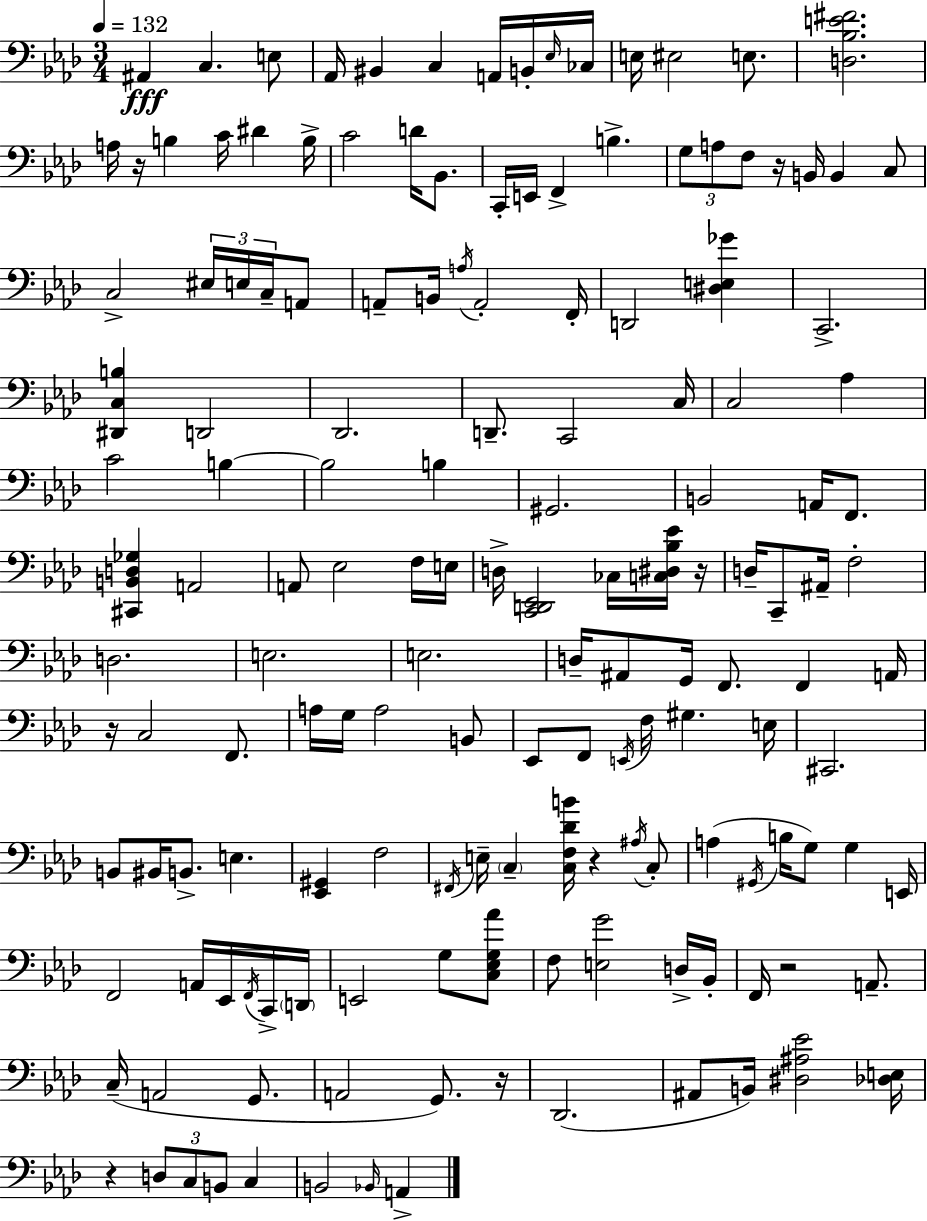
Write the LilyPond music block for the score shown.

{
  \clef bass
  \numericTimeSignature
  \time 3/4
  \key f \minor
  \tempo 4 = 132
  ais,4\fff c4. e8 | aes,16 bis,4 c4 a,16 b,16-. \grace { ees16 } ces16 | e16 eis2 e8. | <d bes e' fis'>2. | \break a16 r16 b4 c'16 dis'4 b16-> | c'2 d'16 bes,8. | c,16-. e,16 f,4-> b4.-> | \tuplet 3/2 { g8 a8 f8 } r16 b,16 b,4 c8 | \break c2-> \tuplet 3/2 { eis16 e16 c16-- } a,8 | a,8-- b,16 \acciaccatura { a16 } a,2-. f,16-. | d,2 <dis e ges'>4 | c,2.-> | \break <dis, c b>4 d,2 | des,2. | d,8.-- c,2 c16 | c2 aes4 | \break c'2 b4~ | b2 b4 | gis,2. | b,2 a,16 f,8. | \break <cis, b, d ges>4 a,2 | a,8 ees2 f16 e16 | d16-> <c, d, ees,>2 ces16 <c dis bes ees'>16 r16 | d16-- c,8-- ais,16-- f2-. | \break d2. | e2. | e2. | d16-- ais,8 g,16 f,8. f,4 a,16 | \break r16 c2 f,8. | a16 g16 a2 b,8 | ees,8 f,8 \acciaccatura { e,16 } f16 gis4. e16 | cis,2. | \break b,8 bis,16 b,8.-> e4. | <ees, gis,>4 f2 | \acciaccatura { fis,16 } e16-- \parenthesize c4-- <c f des' b'>16 r4 \acciaccatura { ais16 } c8-. | a4( \acciaccatura { gis,16 } b16 g8) g4 e,16 | \break f,2 a,16 ees,16 \acciaccatura { f,16 } c,16-> \parenthesize d,16 | e,2 g8 <c ees g aes'>8 | f8 <e g'>2 d16-> bes,16-. | f,16 r2 a,8.-- | \break c16--( a,2 g,8. | a,2 g,8.) r16 | des,2.( | ais,8 b,16) <dis ais ees'>2 <des e>16 | \break r4 \tuplet 3/2 { d8 c8 b,8 } c4 | b,2 \grace { bes,16 } a,4-> | \bar "|."
}